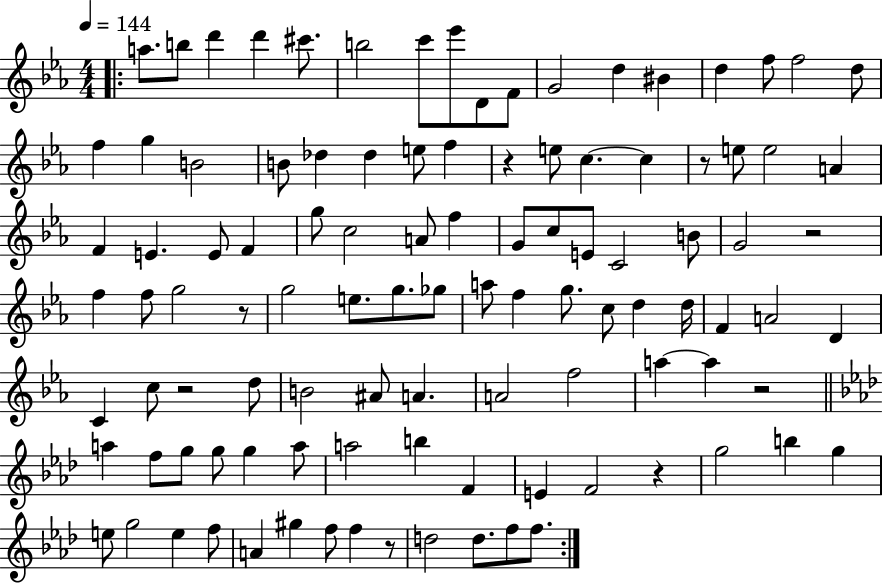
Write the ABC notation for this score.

X:1
T:
M:4/4
L:1/8
Q:1/4=144
K:Eb
|: =a3/2 =b d'2 d'2 ^c'3/2 | =b4 c' e' D F | G4 d2 ^B2 | d2 f f4 d |
f2 g2 =B4 | =B _d2 _d2 =e f2 | z2 =e c3- c2 | z =e =e4 =A2 |
F2 =E3 =E F2 | g c4 =A f2 | G c =E C4 =B | G4 z4 |
f2 f g4 z | g4 =e3/2 g3/2 _g | =a f2 g3/2 c d2 d/2 | F2 =A4 D2 |
C2 c z4 d | =B4 ^A =A3 | =A4 f4 | =a2- =a2 z4 ||
K:Ab
=a2 f g g g2 =a | =a4 =b2 F2 | =E2 F4 z2 | g4 =b2 g2 |
=e g4 =e2 f | =A2 ^g2 f f2 z | =d4 =d3/2 f f3/2 :|